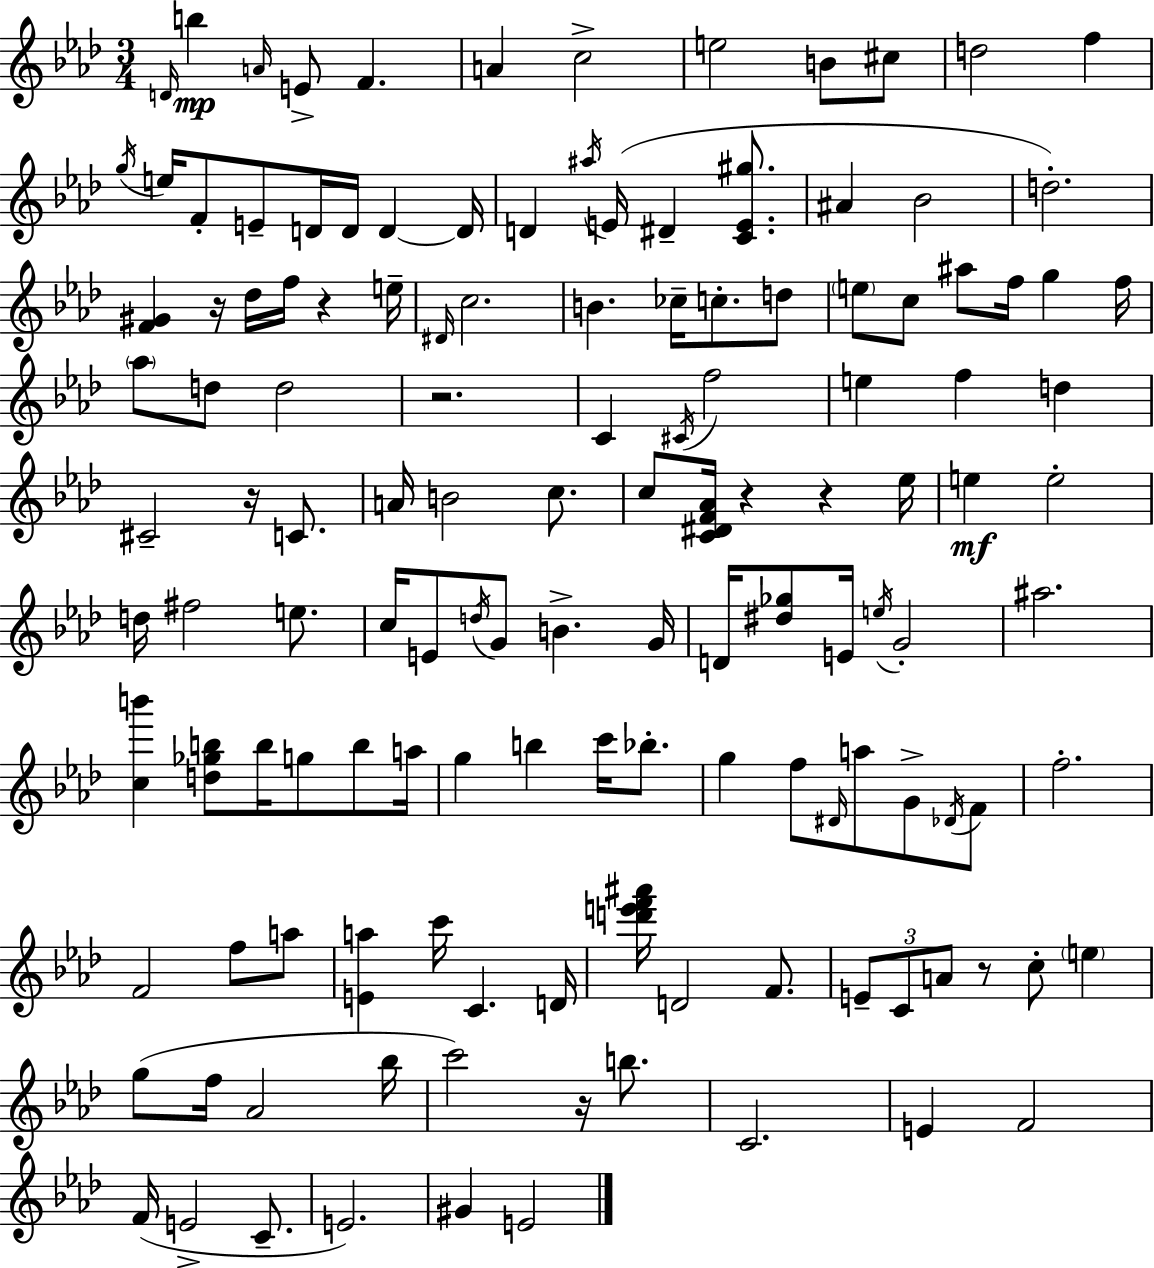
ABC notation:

X:1
T:
M:3/4
L:1/8
K:Fm
{=D/2} !mp!=b2 {=A/2} !accent!=E F3 | =A2 !accent!c4 | =e4 =B ^c | =d4 f2 |
{/g/2} =e/2 .F !tenuto!=E =D/2 =D/2 =D2- =D/2 | =D2 {/^a/2} (=E/2 !tenuto!^D2 [C=E^g]3/2 | ^A2 B4 | .=d6) |
[F^G]2 z/2 d/2 f/2 z2 !tenuto!=e/2 | {^D/2} c6 | =B3 !tenuto!_c/2 .=c3/2 =d | =e c ^a f/2 g2 f/2 |
a =d =d4 | z6 | C2 {/^C/2} f4 | =e2 f2 =d2 |
!tenuto!^C4 z/2 =C3/2 | =A/2 =B4 c3/2 | c [C^DFA]/2 z2 z2 e/2 | !mf!=e2 .=e4 |
=d/2 ^f4 =e3/2 | c/2 =E {/=d/2} G !accent!=B3 G/2 | =D/2 [^d_g] =E/2 {/=e/2} .=G4 | ^a6 |
[c=b']2 [=d_g=b] =b/2 =g =b =a/2 | g2 =b2 c'/2 ._b3/2 | g2 f {^D/2} =a !accent!G {/_D/2} F | .f6 |
F4 f =a | [=E=a]2 c'/2 C3 =D/2 | [=d'=e'f'^a']/2 =D4 F3/2 | (3!tenuto!=E C =A z .c =e2 |
(g f/2 A4 b/2 | c'4) z/2 =b3/2 | C6 | =E2 F4 |
(F/2 !accent!=E4 !tenuto!C3/2 | =E6) | ^G2 =E4 |]